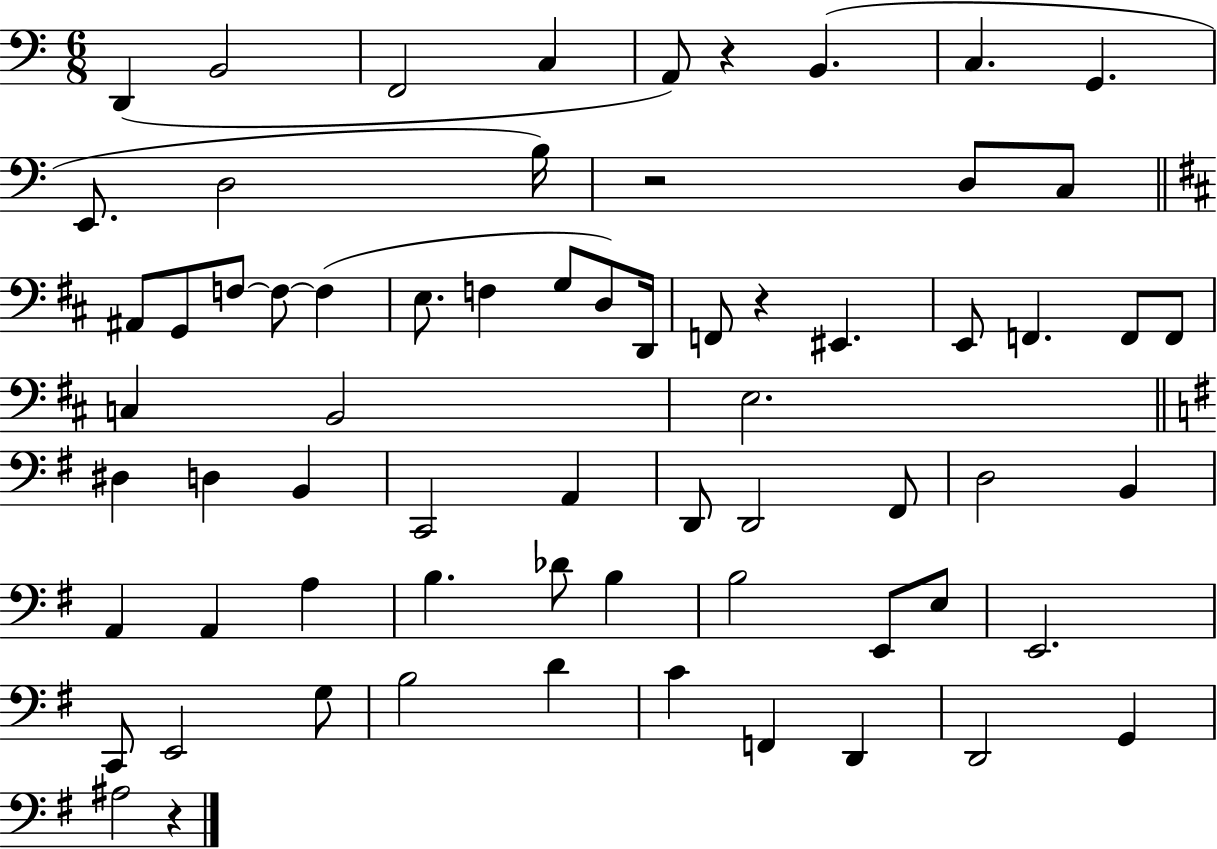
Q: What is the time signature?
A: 6/8